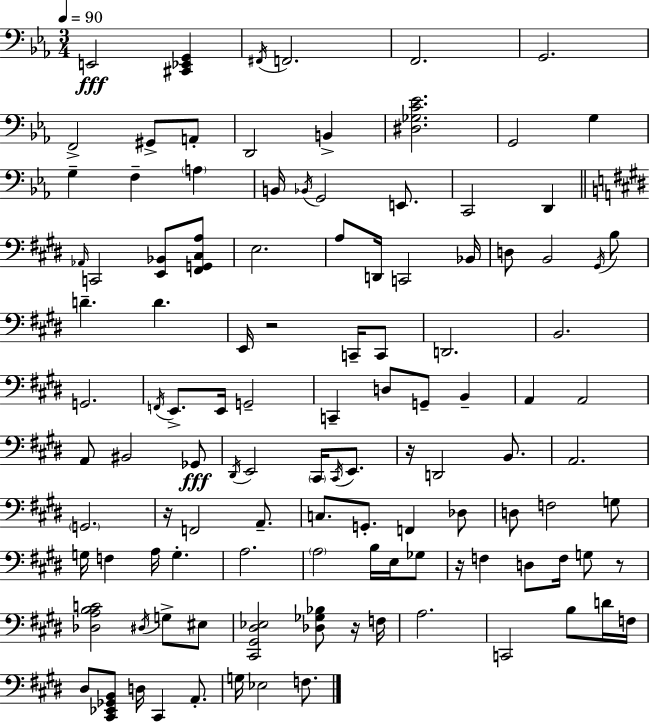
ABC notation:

X:1
T:
M:3/4
L:1/8
Q:1/4=90
K:Cm clef=bass
!fff!=E,,4 [^C,,_E,,G,,]2 | {/^F,,/2} =F,,6 | F,,6 | G,,6 |
!accent!F,,4 !accent!^G,, .=A,, | D,,4 !accent!=B,,2 | [^D,_G,CE]6 | G,,4 G,2 |
!tenuto!G,2 !tenuto!F,2 =A,2 | =B,,/2 {/_B,,/2} G,,4 =E,,3/2 | C,,4 D,,2 ||
K:E clef=bass
{_A,,/2} =C,,4 [E,,_B,,] [F,,=G,,^C,=A,] | E,6 | A, =D,,/2 =C,,4 _B,,/2 | =D, B,,4 {/G,,/2} B, |
!tenuto!=D3 =D3 | E,,/2 z4 !tenuto!=C,,/2 =C,, | =D,,6 | B,,6 |
=G,,6 | {/=F,,/2} !accent!E,,3/2 E,,/2 !tenuto!=G,,4 | !tenuto!=C,,2 =D, !tenuto!=G,, !tenuto!B,,2 | A,,2 A,,4 |
A,, ^B,,4 !fff!_G,, | {/D,,/2} E,,4 C,,/2 {/C,,/2} E,,3/2 | z/2 =D,,4 B,,3/2 | A,,6 |
=G,,6 | z/2 =F,,4 !tenuto!A,,3/2 | =C,3/2 .=G,,3/2 =F,,2 _D, | =D, =F,4 =G, |
=G,/2 =F,2 A,/2 .=G,3 | A,6 | A,4 B,/2 E,/2 _G, | z/2 =F,2 =D, =F,/2 =G, z |
[_D,A,B,=C]4 {/^D,/2} !accent!=G, ^E, | [C,,G,,D,_E,]4 [_D,_G,_B,] z/2 =F,/2 | A,6 | =C,,4 B, =D/2 =F,/2 |
D, [C,,_E,,_G,,B,,] =D,/2 C,,2 .A,,3/2 | =G,/2 _E,4 =F,3/2 |]